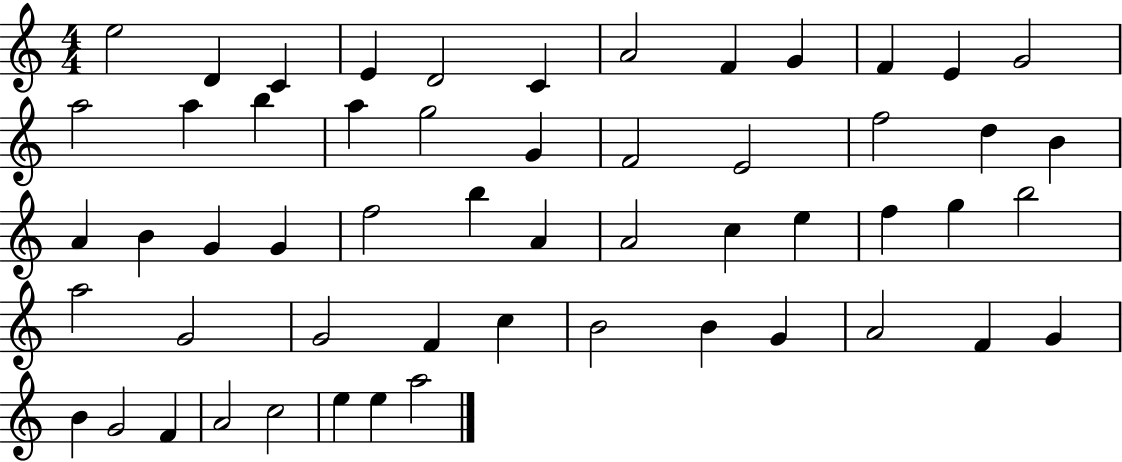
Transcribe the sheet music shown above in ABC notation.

X:1
T:
M:4/4
L:1/8
K:C
e4 D2 C2 | E2 D4 C2 | A4 F2 G2 | F2 E2 G4 |
a4 a2 b2 | a2 g4 G2 | F4 E4 | f4 d2 B2 |
A2 B2 G2 G2 | f4 b2 A2 | A4 c2 e2 | f2 g2 b4 |
a4 G4 | G4 F2 c2 | B4 B2 G2 | A4 F2 G2 |
B2 G4 F2 | A4 c4 | e2 e2 a4 |]